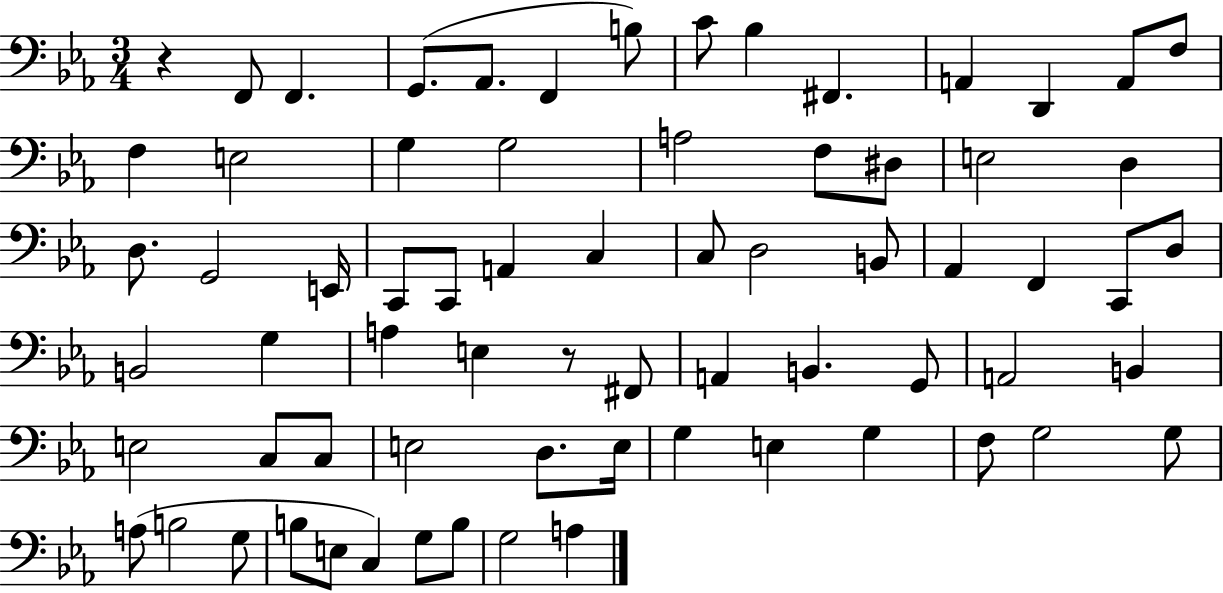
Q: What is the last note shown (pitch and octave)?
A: A3